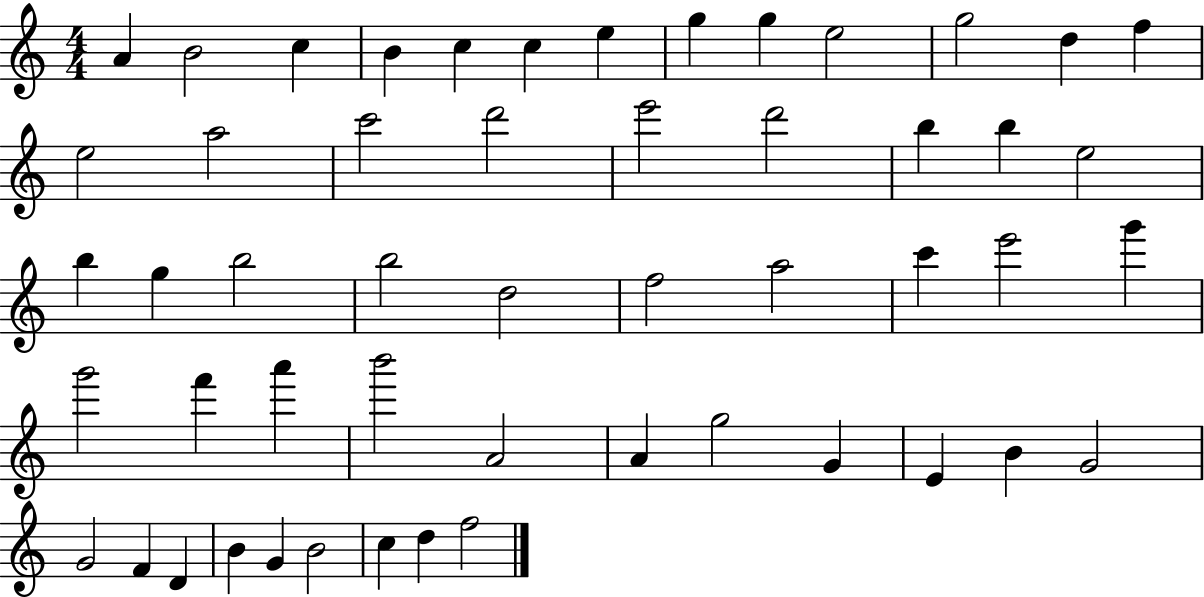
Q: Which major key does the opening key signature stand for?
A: C major